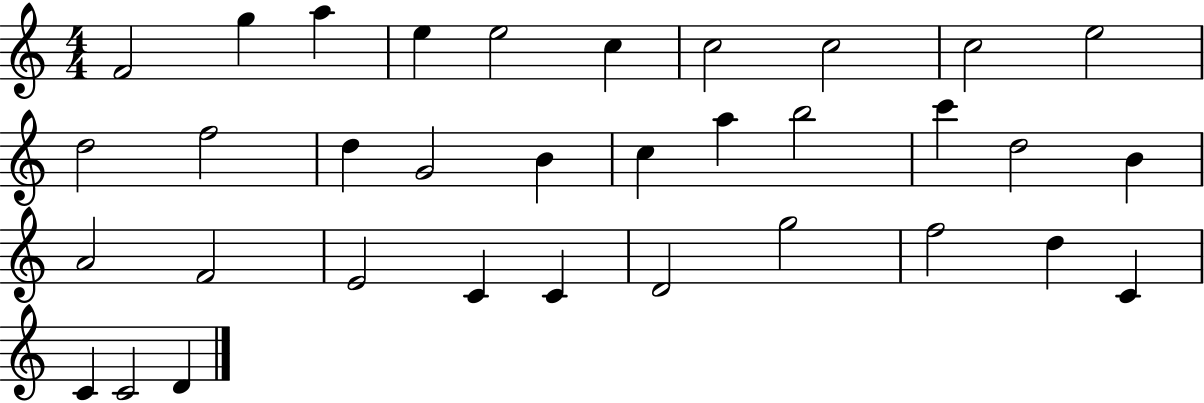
X:1
T:
M:4/4
L:1/8
K:C
F4 g2 a2 | e2 e4 c2 | c4 c4 | c4 e4 |
d4 f4 | d2 G4 B2 | c2 a2 b4 | c'2 d4 B2 |
A4 F4 | E4 C2 C2 | D4 g4 | f4 d2 C2 |
C2 C4 D2 |]